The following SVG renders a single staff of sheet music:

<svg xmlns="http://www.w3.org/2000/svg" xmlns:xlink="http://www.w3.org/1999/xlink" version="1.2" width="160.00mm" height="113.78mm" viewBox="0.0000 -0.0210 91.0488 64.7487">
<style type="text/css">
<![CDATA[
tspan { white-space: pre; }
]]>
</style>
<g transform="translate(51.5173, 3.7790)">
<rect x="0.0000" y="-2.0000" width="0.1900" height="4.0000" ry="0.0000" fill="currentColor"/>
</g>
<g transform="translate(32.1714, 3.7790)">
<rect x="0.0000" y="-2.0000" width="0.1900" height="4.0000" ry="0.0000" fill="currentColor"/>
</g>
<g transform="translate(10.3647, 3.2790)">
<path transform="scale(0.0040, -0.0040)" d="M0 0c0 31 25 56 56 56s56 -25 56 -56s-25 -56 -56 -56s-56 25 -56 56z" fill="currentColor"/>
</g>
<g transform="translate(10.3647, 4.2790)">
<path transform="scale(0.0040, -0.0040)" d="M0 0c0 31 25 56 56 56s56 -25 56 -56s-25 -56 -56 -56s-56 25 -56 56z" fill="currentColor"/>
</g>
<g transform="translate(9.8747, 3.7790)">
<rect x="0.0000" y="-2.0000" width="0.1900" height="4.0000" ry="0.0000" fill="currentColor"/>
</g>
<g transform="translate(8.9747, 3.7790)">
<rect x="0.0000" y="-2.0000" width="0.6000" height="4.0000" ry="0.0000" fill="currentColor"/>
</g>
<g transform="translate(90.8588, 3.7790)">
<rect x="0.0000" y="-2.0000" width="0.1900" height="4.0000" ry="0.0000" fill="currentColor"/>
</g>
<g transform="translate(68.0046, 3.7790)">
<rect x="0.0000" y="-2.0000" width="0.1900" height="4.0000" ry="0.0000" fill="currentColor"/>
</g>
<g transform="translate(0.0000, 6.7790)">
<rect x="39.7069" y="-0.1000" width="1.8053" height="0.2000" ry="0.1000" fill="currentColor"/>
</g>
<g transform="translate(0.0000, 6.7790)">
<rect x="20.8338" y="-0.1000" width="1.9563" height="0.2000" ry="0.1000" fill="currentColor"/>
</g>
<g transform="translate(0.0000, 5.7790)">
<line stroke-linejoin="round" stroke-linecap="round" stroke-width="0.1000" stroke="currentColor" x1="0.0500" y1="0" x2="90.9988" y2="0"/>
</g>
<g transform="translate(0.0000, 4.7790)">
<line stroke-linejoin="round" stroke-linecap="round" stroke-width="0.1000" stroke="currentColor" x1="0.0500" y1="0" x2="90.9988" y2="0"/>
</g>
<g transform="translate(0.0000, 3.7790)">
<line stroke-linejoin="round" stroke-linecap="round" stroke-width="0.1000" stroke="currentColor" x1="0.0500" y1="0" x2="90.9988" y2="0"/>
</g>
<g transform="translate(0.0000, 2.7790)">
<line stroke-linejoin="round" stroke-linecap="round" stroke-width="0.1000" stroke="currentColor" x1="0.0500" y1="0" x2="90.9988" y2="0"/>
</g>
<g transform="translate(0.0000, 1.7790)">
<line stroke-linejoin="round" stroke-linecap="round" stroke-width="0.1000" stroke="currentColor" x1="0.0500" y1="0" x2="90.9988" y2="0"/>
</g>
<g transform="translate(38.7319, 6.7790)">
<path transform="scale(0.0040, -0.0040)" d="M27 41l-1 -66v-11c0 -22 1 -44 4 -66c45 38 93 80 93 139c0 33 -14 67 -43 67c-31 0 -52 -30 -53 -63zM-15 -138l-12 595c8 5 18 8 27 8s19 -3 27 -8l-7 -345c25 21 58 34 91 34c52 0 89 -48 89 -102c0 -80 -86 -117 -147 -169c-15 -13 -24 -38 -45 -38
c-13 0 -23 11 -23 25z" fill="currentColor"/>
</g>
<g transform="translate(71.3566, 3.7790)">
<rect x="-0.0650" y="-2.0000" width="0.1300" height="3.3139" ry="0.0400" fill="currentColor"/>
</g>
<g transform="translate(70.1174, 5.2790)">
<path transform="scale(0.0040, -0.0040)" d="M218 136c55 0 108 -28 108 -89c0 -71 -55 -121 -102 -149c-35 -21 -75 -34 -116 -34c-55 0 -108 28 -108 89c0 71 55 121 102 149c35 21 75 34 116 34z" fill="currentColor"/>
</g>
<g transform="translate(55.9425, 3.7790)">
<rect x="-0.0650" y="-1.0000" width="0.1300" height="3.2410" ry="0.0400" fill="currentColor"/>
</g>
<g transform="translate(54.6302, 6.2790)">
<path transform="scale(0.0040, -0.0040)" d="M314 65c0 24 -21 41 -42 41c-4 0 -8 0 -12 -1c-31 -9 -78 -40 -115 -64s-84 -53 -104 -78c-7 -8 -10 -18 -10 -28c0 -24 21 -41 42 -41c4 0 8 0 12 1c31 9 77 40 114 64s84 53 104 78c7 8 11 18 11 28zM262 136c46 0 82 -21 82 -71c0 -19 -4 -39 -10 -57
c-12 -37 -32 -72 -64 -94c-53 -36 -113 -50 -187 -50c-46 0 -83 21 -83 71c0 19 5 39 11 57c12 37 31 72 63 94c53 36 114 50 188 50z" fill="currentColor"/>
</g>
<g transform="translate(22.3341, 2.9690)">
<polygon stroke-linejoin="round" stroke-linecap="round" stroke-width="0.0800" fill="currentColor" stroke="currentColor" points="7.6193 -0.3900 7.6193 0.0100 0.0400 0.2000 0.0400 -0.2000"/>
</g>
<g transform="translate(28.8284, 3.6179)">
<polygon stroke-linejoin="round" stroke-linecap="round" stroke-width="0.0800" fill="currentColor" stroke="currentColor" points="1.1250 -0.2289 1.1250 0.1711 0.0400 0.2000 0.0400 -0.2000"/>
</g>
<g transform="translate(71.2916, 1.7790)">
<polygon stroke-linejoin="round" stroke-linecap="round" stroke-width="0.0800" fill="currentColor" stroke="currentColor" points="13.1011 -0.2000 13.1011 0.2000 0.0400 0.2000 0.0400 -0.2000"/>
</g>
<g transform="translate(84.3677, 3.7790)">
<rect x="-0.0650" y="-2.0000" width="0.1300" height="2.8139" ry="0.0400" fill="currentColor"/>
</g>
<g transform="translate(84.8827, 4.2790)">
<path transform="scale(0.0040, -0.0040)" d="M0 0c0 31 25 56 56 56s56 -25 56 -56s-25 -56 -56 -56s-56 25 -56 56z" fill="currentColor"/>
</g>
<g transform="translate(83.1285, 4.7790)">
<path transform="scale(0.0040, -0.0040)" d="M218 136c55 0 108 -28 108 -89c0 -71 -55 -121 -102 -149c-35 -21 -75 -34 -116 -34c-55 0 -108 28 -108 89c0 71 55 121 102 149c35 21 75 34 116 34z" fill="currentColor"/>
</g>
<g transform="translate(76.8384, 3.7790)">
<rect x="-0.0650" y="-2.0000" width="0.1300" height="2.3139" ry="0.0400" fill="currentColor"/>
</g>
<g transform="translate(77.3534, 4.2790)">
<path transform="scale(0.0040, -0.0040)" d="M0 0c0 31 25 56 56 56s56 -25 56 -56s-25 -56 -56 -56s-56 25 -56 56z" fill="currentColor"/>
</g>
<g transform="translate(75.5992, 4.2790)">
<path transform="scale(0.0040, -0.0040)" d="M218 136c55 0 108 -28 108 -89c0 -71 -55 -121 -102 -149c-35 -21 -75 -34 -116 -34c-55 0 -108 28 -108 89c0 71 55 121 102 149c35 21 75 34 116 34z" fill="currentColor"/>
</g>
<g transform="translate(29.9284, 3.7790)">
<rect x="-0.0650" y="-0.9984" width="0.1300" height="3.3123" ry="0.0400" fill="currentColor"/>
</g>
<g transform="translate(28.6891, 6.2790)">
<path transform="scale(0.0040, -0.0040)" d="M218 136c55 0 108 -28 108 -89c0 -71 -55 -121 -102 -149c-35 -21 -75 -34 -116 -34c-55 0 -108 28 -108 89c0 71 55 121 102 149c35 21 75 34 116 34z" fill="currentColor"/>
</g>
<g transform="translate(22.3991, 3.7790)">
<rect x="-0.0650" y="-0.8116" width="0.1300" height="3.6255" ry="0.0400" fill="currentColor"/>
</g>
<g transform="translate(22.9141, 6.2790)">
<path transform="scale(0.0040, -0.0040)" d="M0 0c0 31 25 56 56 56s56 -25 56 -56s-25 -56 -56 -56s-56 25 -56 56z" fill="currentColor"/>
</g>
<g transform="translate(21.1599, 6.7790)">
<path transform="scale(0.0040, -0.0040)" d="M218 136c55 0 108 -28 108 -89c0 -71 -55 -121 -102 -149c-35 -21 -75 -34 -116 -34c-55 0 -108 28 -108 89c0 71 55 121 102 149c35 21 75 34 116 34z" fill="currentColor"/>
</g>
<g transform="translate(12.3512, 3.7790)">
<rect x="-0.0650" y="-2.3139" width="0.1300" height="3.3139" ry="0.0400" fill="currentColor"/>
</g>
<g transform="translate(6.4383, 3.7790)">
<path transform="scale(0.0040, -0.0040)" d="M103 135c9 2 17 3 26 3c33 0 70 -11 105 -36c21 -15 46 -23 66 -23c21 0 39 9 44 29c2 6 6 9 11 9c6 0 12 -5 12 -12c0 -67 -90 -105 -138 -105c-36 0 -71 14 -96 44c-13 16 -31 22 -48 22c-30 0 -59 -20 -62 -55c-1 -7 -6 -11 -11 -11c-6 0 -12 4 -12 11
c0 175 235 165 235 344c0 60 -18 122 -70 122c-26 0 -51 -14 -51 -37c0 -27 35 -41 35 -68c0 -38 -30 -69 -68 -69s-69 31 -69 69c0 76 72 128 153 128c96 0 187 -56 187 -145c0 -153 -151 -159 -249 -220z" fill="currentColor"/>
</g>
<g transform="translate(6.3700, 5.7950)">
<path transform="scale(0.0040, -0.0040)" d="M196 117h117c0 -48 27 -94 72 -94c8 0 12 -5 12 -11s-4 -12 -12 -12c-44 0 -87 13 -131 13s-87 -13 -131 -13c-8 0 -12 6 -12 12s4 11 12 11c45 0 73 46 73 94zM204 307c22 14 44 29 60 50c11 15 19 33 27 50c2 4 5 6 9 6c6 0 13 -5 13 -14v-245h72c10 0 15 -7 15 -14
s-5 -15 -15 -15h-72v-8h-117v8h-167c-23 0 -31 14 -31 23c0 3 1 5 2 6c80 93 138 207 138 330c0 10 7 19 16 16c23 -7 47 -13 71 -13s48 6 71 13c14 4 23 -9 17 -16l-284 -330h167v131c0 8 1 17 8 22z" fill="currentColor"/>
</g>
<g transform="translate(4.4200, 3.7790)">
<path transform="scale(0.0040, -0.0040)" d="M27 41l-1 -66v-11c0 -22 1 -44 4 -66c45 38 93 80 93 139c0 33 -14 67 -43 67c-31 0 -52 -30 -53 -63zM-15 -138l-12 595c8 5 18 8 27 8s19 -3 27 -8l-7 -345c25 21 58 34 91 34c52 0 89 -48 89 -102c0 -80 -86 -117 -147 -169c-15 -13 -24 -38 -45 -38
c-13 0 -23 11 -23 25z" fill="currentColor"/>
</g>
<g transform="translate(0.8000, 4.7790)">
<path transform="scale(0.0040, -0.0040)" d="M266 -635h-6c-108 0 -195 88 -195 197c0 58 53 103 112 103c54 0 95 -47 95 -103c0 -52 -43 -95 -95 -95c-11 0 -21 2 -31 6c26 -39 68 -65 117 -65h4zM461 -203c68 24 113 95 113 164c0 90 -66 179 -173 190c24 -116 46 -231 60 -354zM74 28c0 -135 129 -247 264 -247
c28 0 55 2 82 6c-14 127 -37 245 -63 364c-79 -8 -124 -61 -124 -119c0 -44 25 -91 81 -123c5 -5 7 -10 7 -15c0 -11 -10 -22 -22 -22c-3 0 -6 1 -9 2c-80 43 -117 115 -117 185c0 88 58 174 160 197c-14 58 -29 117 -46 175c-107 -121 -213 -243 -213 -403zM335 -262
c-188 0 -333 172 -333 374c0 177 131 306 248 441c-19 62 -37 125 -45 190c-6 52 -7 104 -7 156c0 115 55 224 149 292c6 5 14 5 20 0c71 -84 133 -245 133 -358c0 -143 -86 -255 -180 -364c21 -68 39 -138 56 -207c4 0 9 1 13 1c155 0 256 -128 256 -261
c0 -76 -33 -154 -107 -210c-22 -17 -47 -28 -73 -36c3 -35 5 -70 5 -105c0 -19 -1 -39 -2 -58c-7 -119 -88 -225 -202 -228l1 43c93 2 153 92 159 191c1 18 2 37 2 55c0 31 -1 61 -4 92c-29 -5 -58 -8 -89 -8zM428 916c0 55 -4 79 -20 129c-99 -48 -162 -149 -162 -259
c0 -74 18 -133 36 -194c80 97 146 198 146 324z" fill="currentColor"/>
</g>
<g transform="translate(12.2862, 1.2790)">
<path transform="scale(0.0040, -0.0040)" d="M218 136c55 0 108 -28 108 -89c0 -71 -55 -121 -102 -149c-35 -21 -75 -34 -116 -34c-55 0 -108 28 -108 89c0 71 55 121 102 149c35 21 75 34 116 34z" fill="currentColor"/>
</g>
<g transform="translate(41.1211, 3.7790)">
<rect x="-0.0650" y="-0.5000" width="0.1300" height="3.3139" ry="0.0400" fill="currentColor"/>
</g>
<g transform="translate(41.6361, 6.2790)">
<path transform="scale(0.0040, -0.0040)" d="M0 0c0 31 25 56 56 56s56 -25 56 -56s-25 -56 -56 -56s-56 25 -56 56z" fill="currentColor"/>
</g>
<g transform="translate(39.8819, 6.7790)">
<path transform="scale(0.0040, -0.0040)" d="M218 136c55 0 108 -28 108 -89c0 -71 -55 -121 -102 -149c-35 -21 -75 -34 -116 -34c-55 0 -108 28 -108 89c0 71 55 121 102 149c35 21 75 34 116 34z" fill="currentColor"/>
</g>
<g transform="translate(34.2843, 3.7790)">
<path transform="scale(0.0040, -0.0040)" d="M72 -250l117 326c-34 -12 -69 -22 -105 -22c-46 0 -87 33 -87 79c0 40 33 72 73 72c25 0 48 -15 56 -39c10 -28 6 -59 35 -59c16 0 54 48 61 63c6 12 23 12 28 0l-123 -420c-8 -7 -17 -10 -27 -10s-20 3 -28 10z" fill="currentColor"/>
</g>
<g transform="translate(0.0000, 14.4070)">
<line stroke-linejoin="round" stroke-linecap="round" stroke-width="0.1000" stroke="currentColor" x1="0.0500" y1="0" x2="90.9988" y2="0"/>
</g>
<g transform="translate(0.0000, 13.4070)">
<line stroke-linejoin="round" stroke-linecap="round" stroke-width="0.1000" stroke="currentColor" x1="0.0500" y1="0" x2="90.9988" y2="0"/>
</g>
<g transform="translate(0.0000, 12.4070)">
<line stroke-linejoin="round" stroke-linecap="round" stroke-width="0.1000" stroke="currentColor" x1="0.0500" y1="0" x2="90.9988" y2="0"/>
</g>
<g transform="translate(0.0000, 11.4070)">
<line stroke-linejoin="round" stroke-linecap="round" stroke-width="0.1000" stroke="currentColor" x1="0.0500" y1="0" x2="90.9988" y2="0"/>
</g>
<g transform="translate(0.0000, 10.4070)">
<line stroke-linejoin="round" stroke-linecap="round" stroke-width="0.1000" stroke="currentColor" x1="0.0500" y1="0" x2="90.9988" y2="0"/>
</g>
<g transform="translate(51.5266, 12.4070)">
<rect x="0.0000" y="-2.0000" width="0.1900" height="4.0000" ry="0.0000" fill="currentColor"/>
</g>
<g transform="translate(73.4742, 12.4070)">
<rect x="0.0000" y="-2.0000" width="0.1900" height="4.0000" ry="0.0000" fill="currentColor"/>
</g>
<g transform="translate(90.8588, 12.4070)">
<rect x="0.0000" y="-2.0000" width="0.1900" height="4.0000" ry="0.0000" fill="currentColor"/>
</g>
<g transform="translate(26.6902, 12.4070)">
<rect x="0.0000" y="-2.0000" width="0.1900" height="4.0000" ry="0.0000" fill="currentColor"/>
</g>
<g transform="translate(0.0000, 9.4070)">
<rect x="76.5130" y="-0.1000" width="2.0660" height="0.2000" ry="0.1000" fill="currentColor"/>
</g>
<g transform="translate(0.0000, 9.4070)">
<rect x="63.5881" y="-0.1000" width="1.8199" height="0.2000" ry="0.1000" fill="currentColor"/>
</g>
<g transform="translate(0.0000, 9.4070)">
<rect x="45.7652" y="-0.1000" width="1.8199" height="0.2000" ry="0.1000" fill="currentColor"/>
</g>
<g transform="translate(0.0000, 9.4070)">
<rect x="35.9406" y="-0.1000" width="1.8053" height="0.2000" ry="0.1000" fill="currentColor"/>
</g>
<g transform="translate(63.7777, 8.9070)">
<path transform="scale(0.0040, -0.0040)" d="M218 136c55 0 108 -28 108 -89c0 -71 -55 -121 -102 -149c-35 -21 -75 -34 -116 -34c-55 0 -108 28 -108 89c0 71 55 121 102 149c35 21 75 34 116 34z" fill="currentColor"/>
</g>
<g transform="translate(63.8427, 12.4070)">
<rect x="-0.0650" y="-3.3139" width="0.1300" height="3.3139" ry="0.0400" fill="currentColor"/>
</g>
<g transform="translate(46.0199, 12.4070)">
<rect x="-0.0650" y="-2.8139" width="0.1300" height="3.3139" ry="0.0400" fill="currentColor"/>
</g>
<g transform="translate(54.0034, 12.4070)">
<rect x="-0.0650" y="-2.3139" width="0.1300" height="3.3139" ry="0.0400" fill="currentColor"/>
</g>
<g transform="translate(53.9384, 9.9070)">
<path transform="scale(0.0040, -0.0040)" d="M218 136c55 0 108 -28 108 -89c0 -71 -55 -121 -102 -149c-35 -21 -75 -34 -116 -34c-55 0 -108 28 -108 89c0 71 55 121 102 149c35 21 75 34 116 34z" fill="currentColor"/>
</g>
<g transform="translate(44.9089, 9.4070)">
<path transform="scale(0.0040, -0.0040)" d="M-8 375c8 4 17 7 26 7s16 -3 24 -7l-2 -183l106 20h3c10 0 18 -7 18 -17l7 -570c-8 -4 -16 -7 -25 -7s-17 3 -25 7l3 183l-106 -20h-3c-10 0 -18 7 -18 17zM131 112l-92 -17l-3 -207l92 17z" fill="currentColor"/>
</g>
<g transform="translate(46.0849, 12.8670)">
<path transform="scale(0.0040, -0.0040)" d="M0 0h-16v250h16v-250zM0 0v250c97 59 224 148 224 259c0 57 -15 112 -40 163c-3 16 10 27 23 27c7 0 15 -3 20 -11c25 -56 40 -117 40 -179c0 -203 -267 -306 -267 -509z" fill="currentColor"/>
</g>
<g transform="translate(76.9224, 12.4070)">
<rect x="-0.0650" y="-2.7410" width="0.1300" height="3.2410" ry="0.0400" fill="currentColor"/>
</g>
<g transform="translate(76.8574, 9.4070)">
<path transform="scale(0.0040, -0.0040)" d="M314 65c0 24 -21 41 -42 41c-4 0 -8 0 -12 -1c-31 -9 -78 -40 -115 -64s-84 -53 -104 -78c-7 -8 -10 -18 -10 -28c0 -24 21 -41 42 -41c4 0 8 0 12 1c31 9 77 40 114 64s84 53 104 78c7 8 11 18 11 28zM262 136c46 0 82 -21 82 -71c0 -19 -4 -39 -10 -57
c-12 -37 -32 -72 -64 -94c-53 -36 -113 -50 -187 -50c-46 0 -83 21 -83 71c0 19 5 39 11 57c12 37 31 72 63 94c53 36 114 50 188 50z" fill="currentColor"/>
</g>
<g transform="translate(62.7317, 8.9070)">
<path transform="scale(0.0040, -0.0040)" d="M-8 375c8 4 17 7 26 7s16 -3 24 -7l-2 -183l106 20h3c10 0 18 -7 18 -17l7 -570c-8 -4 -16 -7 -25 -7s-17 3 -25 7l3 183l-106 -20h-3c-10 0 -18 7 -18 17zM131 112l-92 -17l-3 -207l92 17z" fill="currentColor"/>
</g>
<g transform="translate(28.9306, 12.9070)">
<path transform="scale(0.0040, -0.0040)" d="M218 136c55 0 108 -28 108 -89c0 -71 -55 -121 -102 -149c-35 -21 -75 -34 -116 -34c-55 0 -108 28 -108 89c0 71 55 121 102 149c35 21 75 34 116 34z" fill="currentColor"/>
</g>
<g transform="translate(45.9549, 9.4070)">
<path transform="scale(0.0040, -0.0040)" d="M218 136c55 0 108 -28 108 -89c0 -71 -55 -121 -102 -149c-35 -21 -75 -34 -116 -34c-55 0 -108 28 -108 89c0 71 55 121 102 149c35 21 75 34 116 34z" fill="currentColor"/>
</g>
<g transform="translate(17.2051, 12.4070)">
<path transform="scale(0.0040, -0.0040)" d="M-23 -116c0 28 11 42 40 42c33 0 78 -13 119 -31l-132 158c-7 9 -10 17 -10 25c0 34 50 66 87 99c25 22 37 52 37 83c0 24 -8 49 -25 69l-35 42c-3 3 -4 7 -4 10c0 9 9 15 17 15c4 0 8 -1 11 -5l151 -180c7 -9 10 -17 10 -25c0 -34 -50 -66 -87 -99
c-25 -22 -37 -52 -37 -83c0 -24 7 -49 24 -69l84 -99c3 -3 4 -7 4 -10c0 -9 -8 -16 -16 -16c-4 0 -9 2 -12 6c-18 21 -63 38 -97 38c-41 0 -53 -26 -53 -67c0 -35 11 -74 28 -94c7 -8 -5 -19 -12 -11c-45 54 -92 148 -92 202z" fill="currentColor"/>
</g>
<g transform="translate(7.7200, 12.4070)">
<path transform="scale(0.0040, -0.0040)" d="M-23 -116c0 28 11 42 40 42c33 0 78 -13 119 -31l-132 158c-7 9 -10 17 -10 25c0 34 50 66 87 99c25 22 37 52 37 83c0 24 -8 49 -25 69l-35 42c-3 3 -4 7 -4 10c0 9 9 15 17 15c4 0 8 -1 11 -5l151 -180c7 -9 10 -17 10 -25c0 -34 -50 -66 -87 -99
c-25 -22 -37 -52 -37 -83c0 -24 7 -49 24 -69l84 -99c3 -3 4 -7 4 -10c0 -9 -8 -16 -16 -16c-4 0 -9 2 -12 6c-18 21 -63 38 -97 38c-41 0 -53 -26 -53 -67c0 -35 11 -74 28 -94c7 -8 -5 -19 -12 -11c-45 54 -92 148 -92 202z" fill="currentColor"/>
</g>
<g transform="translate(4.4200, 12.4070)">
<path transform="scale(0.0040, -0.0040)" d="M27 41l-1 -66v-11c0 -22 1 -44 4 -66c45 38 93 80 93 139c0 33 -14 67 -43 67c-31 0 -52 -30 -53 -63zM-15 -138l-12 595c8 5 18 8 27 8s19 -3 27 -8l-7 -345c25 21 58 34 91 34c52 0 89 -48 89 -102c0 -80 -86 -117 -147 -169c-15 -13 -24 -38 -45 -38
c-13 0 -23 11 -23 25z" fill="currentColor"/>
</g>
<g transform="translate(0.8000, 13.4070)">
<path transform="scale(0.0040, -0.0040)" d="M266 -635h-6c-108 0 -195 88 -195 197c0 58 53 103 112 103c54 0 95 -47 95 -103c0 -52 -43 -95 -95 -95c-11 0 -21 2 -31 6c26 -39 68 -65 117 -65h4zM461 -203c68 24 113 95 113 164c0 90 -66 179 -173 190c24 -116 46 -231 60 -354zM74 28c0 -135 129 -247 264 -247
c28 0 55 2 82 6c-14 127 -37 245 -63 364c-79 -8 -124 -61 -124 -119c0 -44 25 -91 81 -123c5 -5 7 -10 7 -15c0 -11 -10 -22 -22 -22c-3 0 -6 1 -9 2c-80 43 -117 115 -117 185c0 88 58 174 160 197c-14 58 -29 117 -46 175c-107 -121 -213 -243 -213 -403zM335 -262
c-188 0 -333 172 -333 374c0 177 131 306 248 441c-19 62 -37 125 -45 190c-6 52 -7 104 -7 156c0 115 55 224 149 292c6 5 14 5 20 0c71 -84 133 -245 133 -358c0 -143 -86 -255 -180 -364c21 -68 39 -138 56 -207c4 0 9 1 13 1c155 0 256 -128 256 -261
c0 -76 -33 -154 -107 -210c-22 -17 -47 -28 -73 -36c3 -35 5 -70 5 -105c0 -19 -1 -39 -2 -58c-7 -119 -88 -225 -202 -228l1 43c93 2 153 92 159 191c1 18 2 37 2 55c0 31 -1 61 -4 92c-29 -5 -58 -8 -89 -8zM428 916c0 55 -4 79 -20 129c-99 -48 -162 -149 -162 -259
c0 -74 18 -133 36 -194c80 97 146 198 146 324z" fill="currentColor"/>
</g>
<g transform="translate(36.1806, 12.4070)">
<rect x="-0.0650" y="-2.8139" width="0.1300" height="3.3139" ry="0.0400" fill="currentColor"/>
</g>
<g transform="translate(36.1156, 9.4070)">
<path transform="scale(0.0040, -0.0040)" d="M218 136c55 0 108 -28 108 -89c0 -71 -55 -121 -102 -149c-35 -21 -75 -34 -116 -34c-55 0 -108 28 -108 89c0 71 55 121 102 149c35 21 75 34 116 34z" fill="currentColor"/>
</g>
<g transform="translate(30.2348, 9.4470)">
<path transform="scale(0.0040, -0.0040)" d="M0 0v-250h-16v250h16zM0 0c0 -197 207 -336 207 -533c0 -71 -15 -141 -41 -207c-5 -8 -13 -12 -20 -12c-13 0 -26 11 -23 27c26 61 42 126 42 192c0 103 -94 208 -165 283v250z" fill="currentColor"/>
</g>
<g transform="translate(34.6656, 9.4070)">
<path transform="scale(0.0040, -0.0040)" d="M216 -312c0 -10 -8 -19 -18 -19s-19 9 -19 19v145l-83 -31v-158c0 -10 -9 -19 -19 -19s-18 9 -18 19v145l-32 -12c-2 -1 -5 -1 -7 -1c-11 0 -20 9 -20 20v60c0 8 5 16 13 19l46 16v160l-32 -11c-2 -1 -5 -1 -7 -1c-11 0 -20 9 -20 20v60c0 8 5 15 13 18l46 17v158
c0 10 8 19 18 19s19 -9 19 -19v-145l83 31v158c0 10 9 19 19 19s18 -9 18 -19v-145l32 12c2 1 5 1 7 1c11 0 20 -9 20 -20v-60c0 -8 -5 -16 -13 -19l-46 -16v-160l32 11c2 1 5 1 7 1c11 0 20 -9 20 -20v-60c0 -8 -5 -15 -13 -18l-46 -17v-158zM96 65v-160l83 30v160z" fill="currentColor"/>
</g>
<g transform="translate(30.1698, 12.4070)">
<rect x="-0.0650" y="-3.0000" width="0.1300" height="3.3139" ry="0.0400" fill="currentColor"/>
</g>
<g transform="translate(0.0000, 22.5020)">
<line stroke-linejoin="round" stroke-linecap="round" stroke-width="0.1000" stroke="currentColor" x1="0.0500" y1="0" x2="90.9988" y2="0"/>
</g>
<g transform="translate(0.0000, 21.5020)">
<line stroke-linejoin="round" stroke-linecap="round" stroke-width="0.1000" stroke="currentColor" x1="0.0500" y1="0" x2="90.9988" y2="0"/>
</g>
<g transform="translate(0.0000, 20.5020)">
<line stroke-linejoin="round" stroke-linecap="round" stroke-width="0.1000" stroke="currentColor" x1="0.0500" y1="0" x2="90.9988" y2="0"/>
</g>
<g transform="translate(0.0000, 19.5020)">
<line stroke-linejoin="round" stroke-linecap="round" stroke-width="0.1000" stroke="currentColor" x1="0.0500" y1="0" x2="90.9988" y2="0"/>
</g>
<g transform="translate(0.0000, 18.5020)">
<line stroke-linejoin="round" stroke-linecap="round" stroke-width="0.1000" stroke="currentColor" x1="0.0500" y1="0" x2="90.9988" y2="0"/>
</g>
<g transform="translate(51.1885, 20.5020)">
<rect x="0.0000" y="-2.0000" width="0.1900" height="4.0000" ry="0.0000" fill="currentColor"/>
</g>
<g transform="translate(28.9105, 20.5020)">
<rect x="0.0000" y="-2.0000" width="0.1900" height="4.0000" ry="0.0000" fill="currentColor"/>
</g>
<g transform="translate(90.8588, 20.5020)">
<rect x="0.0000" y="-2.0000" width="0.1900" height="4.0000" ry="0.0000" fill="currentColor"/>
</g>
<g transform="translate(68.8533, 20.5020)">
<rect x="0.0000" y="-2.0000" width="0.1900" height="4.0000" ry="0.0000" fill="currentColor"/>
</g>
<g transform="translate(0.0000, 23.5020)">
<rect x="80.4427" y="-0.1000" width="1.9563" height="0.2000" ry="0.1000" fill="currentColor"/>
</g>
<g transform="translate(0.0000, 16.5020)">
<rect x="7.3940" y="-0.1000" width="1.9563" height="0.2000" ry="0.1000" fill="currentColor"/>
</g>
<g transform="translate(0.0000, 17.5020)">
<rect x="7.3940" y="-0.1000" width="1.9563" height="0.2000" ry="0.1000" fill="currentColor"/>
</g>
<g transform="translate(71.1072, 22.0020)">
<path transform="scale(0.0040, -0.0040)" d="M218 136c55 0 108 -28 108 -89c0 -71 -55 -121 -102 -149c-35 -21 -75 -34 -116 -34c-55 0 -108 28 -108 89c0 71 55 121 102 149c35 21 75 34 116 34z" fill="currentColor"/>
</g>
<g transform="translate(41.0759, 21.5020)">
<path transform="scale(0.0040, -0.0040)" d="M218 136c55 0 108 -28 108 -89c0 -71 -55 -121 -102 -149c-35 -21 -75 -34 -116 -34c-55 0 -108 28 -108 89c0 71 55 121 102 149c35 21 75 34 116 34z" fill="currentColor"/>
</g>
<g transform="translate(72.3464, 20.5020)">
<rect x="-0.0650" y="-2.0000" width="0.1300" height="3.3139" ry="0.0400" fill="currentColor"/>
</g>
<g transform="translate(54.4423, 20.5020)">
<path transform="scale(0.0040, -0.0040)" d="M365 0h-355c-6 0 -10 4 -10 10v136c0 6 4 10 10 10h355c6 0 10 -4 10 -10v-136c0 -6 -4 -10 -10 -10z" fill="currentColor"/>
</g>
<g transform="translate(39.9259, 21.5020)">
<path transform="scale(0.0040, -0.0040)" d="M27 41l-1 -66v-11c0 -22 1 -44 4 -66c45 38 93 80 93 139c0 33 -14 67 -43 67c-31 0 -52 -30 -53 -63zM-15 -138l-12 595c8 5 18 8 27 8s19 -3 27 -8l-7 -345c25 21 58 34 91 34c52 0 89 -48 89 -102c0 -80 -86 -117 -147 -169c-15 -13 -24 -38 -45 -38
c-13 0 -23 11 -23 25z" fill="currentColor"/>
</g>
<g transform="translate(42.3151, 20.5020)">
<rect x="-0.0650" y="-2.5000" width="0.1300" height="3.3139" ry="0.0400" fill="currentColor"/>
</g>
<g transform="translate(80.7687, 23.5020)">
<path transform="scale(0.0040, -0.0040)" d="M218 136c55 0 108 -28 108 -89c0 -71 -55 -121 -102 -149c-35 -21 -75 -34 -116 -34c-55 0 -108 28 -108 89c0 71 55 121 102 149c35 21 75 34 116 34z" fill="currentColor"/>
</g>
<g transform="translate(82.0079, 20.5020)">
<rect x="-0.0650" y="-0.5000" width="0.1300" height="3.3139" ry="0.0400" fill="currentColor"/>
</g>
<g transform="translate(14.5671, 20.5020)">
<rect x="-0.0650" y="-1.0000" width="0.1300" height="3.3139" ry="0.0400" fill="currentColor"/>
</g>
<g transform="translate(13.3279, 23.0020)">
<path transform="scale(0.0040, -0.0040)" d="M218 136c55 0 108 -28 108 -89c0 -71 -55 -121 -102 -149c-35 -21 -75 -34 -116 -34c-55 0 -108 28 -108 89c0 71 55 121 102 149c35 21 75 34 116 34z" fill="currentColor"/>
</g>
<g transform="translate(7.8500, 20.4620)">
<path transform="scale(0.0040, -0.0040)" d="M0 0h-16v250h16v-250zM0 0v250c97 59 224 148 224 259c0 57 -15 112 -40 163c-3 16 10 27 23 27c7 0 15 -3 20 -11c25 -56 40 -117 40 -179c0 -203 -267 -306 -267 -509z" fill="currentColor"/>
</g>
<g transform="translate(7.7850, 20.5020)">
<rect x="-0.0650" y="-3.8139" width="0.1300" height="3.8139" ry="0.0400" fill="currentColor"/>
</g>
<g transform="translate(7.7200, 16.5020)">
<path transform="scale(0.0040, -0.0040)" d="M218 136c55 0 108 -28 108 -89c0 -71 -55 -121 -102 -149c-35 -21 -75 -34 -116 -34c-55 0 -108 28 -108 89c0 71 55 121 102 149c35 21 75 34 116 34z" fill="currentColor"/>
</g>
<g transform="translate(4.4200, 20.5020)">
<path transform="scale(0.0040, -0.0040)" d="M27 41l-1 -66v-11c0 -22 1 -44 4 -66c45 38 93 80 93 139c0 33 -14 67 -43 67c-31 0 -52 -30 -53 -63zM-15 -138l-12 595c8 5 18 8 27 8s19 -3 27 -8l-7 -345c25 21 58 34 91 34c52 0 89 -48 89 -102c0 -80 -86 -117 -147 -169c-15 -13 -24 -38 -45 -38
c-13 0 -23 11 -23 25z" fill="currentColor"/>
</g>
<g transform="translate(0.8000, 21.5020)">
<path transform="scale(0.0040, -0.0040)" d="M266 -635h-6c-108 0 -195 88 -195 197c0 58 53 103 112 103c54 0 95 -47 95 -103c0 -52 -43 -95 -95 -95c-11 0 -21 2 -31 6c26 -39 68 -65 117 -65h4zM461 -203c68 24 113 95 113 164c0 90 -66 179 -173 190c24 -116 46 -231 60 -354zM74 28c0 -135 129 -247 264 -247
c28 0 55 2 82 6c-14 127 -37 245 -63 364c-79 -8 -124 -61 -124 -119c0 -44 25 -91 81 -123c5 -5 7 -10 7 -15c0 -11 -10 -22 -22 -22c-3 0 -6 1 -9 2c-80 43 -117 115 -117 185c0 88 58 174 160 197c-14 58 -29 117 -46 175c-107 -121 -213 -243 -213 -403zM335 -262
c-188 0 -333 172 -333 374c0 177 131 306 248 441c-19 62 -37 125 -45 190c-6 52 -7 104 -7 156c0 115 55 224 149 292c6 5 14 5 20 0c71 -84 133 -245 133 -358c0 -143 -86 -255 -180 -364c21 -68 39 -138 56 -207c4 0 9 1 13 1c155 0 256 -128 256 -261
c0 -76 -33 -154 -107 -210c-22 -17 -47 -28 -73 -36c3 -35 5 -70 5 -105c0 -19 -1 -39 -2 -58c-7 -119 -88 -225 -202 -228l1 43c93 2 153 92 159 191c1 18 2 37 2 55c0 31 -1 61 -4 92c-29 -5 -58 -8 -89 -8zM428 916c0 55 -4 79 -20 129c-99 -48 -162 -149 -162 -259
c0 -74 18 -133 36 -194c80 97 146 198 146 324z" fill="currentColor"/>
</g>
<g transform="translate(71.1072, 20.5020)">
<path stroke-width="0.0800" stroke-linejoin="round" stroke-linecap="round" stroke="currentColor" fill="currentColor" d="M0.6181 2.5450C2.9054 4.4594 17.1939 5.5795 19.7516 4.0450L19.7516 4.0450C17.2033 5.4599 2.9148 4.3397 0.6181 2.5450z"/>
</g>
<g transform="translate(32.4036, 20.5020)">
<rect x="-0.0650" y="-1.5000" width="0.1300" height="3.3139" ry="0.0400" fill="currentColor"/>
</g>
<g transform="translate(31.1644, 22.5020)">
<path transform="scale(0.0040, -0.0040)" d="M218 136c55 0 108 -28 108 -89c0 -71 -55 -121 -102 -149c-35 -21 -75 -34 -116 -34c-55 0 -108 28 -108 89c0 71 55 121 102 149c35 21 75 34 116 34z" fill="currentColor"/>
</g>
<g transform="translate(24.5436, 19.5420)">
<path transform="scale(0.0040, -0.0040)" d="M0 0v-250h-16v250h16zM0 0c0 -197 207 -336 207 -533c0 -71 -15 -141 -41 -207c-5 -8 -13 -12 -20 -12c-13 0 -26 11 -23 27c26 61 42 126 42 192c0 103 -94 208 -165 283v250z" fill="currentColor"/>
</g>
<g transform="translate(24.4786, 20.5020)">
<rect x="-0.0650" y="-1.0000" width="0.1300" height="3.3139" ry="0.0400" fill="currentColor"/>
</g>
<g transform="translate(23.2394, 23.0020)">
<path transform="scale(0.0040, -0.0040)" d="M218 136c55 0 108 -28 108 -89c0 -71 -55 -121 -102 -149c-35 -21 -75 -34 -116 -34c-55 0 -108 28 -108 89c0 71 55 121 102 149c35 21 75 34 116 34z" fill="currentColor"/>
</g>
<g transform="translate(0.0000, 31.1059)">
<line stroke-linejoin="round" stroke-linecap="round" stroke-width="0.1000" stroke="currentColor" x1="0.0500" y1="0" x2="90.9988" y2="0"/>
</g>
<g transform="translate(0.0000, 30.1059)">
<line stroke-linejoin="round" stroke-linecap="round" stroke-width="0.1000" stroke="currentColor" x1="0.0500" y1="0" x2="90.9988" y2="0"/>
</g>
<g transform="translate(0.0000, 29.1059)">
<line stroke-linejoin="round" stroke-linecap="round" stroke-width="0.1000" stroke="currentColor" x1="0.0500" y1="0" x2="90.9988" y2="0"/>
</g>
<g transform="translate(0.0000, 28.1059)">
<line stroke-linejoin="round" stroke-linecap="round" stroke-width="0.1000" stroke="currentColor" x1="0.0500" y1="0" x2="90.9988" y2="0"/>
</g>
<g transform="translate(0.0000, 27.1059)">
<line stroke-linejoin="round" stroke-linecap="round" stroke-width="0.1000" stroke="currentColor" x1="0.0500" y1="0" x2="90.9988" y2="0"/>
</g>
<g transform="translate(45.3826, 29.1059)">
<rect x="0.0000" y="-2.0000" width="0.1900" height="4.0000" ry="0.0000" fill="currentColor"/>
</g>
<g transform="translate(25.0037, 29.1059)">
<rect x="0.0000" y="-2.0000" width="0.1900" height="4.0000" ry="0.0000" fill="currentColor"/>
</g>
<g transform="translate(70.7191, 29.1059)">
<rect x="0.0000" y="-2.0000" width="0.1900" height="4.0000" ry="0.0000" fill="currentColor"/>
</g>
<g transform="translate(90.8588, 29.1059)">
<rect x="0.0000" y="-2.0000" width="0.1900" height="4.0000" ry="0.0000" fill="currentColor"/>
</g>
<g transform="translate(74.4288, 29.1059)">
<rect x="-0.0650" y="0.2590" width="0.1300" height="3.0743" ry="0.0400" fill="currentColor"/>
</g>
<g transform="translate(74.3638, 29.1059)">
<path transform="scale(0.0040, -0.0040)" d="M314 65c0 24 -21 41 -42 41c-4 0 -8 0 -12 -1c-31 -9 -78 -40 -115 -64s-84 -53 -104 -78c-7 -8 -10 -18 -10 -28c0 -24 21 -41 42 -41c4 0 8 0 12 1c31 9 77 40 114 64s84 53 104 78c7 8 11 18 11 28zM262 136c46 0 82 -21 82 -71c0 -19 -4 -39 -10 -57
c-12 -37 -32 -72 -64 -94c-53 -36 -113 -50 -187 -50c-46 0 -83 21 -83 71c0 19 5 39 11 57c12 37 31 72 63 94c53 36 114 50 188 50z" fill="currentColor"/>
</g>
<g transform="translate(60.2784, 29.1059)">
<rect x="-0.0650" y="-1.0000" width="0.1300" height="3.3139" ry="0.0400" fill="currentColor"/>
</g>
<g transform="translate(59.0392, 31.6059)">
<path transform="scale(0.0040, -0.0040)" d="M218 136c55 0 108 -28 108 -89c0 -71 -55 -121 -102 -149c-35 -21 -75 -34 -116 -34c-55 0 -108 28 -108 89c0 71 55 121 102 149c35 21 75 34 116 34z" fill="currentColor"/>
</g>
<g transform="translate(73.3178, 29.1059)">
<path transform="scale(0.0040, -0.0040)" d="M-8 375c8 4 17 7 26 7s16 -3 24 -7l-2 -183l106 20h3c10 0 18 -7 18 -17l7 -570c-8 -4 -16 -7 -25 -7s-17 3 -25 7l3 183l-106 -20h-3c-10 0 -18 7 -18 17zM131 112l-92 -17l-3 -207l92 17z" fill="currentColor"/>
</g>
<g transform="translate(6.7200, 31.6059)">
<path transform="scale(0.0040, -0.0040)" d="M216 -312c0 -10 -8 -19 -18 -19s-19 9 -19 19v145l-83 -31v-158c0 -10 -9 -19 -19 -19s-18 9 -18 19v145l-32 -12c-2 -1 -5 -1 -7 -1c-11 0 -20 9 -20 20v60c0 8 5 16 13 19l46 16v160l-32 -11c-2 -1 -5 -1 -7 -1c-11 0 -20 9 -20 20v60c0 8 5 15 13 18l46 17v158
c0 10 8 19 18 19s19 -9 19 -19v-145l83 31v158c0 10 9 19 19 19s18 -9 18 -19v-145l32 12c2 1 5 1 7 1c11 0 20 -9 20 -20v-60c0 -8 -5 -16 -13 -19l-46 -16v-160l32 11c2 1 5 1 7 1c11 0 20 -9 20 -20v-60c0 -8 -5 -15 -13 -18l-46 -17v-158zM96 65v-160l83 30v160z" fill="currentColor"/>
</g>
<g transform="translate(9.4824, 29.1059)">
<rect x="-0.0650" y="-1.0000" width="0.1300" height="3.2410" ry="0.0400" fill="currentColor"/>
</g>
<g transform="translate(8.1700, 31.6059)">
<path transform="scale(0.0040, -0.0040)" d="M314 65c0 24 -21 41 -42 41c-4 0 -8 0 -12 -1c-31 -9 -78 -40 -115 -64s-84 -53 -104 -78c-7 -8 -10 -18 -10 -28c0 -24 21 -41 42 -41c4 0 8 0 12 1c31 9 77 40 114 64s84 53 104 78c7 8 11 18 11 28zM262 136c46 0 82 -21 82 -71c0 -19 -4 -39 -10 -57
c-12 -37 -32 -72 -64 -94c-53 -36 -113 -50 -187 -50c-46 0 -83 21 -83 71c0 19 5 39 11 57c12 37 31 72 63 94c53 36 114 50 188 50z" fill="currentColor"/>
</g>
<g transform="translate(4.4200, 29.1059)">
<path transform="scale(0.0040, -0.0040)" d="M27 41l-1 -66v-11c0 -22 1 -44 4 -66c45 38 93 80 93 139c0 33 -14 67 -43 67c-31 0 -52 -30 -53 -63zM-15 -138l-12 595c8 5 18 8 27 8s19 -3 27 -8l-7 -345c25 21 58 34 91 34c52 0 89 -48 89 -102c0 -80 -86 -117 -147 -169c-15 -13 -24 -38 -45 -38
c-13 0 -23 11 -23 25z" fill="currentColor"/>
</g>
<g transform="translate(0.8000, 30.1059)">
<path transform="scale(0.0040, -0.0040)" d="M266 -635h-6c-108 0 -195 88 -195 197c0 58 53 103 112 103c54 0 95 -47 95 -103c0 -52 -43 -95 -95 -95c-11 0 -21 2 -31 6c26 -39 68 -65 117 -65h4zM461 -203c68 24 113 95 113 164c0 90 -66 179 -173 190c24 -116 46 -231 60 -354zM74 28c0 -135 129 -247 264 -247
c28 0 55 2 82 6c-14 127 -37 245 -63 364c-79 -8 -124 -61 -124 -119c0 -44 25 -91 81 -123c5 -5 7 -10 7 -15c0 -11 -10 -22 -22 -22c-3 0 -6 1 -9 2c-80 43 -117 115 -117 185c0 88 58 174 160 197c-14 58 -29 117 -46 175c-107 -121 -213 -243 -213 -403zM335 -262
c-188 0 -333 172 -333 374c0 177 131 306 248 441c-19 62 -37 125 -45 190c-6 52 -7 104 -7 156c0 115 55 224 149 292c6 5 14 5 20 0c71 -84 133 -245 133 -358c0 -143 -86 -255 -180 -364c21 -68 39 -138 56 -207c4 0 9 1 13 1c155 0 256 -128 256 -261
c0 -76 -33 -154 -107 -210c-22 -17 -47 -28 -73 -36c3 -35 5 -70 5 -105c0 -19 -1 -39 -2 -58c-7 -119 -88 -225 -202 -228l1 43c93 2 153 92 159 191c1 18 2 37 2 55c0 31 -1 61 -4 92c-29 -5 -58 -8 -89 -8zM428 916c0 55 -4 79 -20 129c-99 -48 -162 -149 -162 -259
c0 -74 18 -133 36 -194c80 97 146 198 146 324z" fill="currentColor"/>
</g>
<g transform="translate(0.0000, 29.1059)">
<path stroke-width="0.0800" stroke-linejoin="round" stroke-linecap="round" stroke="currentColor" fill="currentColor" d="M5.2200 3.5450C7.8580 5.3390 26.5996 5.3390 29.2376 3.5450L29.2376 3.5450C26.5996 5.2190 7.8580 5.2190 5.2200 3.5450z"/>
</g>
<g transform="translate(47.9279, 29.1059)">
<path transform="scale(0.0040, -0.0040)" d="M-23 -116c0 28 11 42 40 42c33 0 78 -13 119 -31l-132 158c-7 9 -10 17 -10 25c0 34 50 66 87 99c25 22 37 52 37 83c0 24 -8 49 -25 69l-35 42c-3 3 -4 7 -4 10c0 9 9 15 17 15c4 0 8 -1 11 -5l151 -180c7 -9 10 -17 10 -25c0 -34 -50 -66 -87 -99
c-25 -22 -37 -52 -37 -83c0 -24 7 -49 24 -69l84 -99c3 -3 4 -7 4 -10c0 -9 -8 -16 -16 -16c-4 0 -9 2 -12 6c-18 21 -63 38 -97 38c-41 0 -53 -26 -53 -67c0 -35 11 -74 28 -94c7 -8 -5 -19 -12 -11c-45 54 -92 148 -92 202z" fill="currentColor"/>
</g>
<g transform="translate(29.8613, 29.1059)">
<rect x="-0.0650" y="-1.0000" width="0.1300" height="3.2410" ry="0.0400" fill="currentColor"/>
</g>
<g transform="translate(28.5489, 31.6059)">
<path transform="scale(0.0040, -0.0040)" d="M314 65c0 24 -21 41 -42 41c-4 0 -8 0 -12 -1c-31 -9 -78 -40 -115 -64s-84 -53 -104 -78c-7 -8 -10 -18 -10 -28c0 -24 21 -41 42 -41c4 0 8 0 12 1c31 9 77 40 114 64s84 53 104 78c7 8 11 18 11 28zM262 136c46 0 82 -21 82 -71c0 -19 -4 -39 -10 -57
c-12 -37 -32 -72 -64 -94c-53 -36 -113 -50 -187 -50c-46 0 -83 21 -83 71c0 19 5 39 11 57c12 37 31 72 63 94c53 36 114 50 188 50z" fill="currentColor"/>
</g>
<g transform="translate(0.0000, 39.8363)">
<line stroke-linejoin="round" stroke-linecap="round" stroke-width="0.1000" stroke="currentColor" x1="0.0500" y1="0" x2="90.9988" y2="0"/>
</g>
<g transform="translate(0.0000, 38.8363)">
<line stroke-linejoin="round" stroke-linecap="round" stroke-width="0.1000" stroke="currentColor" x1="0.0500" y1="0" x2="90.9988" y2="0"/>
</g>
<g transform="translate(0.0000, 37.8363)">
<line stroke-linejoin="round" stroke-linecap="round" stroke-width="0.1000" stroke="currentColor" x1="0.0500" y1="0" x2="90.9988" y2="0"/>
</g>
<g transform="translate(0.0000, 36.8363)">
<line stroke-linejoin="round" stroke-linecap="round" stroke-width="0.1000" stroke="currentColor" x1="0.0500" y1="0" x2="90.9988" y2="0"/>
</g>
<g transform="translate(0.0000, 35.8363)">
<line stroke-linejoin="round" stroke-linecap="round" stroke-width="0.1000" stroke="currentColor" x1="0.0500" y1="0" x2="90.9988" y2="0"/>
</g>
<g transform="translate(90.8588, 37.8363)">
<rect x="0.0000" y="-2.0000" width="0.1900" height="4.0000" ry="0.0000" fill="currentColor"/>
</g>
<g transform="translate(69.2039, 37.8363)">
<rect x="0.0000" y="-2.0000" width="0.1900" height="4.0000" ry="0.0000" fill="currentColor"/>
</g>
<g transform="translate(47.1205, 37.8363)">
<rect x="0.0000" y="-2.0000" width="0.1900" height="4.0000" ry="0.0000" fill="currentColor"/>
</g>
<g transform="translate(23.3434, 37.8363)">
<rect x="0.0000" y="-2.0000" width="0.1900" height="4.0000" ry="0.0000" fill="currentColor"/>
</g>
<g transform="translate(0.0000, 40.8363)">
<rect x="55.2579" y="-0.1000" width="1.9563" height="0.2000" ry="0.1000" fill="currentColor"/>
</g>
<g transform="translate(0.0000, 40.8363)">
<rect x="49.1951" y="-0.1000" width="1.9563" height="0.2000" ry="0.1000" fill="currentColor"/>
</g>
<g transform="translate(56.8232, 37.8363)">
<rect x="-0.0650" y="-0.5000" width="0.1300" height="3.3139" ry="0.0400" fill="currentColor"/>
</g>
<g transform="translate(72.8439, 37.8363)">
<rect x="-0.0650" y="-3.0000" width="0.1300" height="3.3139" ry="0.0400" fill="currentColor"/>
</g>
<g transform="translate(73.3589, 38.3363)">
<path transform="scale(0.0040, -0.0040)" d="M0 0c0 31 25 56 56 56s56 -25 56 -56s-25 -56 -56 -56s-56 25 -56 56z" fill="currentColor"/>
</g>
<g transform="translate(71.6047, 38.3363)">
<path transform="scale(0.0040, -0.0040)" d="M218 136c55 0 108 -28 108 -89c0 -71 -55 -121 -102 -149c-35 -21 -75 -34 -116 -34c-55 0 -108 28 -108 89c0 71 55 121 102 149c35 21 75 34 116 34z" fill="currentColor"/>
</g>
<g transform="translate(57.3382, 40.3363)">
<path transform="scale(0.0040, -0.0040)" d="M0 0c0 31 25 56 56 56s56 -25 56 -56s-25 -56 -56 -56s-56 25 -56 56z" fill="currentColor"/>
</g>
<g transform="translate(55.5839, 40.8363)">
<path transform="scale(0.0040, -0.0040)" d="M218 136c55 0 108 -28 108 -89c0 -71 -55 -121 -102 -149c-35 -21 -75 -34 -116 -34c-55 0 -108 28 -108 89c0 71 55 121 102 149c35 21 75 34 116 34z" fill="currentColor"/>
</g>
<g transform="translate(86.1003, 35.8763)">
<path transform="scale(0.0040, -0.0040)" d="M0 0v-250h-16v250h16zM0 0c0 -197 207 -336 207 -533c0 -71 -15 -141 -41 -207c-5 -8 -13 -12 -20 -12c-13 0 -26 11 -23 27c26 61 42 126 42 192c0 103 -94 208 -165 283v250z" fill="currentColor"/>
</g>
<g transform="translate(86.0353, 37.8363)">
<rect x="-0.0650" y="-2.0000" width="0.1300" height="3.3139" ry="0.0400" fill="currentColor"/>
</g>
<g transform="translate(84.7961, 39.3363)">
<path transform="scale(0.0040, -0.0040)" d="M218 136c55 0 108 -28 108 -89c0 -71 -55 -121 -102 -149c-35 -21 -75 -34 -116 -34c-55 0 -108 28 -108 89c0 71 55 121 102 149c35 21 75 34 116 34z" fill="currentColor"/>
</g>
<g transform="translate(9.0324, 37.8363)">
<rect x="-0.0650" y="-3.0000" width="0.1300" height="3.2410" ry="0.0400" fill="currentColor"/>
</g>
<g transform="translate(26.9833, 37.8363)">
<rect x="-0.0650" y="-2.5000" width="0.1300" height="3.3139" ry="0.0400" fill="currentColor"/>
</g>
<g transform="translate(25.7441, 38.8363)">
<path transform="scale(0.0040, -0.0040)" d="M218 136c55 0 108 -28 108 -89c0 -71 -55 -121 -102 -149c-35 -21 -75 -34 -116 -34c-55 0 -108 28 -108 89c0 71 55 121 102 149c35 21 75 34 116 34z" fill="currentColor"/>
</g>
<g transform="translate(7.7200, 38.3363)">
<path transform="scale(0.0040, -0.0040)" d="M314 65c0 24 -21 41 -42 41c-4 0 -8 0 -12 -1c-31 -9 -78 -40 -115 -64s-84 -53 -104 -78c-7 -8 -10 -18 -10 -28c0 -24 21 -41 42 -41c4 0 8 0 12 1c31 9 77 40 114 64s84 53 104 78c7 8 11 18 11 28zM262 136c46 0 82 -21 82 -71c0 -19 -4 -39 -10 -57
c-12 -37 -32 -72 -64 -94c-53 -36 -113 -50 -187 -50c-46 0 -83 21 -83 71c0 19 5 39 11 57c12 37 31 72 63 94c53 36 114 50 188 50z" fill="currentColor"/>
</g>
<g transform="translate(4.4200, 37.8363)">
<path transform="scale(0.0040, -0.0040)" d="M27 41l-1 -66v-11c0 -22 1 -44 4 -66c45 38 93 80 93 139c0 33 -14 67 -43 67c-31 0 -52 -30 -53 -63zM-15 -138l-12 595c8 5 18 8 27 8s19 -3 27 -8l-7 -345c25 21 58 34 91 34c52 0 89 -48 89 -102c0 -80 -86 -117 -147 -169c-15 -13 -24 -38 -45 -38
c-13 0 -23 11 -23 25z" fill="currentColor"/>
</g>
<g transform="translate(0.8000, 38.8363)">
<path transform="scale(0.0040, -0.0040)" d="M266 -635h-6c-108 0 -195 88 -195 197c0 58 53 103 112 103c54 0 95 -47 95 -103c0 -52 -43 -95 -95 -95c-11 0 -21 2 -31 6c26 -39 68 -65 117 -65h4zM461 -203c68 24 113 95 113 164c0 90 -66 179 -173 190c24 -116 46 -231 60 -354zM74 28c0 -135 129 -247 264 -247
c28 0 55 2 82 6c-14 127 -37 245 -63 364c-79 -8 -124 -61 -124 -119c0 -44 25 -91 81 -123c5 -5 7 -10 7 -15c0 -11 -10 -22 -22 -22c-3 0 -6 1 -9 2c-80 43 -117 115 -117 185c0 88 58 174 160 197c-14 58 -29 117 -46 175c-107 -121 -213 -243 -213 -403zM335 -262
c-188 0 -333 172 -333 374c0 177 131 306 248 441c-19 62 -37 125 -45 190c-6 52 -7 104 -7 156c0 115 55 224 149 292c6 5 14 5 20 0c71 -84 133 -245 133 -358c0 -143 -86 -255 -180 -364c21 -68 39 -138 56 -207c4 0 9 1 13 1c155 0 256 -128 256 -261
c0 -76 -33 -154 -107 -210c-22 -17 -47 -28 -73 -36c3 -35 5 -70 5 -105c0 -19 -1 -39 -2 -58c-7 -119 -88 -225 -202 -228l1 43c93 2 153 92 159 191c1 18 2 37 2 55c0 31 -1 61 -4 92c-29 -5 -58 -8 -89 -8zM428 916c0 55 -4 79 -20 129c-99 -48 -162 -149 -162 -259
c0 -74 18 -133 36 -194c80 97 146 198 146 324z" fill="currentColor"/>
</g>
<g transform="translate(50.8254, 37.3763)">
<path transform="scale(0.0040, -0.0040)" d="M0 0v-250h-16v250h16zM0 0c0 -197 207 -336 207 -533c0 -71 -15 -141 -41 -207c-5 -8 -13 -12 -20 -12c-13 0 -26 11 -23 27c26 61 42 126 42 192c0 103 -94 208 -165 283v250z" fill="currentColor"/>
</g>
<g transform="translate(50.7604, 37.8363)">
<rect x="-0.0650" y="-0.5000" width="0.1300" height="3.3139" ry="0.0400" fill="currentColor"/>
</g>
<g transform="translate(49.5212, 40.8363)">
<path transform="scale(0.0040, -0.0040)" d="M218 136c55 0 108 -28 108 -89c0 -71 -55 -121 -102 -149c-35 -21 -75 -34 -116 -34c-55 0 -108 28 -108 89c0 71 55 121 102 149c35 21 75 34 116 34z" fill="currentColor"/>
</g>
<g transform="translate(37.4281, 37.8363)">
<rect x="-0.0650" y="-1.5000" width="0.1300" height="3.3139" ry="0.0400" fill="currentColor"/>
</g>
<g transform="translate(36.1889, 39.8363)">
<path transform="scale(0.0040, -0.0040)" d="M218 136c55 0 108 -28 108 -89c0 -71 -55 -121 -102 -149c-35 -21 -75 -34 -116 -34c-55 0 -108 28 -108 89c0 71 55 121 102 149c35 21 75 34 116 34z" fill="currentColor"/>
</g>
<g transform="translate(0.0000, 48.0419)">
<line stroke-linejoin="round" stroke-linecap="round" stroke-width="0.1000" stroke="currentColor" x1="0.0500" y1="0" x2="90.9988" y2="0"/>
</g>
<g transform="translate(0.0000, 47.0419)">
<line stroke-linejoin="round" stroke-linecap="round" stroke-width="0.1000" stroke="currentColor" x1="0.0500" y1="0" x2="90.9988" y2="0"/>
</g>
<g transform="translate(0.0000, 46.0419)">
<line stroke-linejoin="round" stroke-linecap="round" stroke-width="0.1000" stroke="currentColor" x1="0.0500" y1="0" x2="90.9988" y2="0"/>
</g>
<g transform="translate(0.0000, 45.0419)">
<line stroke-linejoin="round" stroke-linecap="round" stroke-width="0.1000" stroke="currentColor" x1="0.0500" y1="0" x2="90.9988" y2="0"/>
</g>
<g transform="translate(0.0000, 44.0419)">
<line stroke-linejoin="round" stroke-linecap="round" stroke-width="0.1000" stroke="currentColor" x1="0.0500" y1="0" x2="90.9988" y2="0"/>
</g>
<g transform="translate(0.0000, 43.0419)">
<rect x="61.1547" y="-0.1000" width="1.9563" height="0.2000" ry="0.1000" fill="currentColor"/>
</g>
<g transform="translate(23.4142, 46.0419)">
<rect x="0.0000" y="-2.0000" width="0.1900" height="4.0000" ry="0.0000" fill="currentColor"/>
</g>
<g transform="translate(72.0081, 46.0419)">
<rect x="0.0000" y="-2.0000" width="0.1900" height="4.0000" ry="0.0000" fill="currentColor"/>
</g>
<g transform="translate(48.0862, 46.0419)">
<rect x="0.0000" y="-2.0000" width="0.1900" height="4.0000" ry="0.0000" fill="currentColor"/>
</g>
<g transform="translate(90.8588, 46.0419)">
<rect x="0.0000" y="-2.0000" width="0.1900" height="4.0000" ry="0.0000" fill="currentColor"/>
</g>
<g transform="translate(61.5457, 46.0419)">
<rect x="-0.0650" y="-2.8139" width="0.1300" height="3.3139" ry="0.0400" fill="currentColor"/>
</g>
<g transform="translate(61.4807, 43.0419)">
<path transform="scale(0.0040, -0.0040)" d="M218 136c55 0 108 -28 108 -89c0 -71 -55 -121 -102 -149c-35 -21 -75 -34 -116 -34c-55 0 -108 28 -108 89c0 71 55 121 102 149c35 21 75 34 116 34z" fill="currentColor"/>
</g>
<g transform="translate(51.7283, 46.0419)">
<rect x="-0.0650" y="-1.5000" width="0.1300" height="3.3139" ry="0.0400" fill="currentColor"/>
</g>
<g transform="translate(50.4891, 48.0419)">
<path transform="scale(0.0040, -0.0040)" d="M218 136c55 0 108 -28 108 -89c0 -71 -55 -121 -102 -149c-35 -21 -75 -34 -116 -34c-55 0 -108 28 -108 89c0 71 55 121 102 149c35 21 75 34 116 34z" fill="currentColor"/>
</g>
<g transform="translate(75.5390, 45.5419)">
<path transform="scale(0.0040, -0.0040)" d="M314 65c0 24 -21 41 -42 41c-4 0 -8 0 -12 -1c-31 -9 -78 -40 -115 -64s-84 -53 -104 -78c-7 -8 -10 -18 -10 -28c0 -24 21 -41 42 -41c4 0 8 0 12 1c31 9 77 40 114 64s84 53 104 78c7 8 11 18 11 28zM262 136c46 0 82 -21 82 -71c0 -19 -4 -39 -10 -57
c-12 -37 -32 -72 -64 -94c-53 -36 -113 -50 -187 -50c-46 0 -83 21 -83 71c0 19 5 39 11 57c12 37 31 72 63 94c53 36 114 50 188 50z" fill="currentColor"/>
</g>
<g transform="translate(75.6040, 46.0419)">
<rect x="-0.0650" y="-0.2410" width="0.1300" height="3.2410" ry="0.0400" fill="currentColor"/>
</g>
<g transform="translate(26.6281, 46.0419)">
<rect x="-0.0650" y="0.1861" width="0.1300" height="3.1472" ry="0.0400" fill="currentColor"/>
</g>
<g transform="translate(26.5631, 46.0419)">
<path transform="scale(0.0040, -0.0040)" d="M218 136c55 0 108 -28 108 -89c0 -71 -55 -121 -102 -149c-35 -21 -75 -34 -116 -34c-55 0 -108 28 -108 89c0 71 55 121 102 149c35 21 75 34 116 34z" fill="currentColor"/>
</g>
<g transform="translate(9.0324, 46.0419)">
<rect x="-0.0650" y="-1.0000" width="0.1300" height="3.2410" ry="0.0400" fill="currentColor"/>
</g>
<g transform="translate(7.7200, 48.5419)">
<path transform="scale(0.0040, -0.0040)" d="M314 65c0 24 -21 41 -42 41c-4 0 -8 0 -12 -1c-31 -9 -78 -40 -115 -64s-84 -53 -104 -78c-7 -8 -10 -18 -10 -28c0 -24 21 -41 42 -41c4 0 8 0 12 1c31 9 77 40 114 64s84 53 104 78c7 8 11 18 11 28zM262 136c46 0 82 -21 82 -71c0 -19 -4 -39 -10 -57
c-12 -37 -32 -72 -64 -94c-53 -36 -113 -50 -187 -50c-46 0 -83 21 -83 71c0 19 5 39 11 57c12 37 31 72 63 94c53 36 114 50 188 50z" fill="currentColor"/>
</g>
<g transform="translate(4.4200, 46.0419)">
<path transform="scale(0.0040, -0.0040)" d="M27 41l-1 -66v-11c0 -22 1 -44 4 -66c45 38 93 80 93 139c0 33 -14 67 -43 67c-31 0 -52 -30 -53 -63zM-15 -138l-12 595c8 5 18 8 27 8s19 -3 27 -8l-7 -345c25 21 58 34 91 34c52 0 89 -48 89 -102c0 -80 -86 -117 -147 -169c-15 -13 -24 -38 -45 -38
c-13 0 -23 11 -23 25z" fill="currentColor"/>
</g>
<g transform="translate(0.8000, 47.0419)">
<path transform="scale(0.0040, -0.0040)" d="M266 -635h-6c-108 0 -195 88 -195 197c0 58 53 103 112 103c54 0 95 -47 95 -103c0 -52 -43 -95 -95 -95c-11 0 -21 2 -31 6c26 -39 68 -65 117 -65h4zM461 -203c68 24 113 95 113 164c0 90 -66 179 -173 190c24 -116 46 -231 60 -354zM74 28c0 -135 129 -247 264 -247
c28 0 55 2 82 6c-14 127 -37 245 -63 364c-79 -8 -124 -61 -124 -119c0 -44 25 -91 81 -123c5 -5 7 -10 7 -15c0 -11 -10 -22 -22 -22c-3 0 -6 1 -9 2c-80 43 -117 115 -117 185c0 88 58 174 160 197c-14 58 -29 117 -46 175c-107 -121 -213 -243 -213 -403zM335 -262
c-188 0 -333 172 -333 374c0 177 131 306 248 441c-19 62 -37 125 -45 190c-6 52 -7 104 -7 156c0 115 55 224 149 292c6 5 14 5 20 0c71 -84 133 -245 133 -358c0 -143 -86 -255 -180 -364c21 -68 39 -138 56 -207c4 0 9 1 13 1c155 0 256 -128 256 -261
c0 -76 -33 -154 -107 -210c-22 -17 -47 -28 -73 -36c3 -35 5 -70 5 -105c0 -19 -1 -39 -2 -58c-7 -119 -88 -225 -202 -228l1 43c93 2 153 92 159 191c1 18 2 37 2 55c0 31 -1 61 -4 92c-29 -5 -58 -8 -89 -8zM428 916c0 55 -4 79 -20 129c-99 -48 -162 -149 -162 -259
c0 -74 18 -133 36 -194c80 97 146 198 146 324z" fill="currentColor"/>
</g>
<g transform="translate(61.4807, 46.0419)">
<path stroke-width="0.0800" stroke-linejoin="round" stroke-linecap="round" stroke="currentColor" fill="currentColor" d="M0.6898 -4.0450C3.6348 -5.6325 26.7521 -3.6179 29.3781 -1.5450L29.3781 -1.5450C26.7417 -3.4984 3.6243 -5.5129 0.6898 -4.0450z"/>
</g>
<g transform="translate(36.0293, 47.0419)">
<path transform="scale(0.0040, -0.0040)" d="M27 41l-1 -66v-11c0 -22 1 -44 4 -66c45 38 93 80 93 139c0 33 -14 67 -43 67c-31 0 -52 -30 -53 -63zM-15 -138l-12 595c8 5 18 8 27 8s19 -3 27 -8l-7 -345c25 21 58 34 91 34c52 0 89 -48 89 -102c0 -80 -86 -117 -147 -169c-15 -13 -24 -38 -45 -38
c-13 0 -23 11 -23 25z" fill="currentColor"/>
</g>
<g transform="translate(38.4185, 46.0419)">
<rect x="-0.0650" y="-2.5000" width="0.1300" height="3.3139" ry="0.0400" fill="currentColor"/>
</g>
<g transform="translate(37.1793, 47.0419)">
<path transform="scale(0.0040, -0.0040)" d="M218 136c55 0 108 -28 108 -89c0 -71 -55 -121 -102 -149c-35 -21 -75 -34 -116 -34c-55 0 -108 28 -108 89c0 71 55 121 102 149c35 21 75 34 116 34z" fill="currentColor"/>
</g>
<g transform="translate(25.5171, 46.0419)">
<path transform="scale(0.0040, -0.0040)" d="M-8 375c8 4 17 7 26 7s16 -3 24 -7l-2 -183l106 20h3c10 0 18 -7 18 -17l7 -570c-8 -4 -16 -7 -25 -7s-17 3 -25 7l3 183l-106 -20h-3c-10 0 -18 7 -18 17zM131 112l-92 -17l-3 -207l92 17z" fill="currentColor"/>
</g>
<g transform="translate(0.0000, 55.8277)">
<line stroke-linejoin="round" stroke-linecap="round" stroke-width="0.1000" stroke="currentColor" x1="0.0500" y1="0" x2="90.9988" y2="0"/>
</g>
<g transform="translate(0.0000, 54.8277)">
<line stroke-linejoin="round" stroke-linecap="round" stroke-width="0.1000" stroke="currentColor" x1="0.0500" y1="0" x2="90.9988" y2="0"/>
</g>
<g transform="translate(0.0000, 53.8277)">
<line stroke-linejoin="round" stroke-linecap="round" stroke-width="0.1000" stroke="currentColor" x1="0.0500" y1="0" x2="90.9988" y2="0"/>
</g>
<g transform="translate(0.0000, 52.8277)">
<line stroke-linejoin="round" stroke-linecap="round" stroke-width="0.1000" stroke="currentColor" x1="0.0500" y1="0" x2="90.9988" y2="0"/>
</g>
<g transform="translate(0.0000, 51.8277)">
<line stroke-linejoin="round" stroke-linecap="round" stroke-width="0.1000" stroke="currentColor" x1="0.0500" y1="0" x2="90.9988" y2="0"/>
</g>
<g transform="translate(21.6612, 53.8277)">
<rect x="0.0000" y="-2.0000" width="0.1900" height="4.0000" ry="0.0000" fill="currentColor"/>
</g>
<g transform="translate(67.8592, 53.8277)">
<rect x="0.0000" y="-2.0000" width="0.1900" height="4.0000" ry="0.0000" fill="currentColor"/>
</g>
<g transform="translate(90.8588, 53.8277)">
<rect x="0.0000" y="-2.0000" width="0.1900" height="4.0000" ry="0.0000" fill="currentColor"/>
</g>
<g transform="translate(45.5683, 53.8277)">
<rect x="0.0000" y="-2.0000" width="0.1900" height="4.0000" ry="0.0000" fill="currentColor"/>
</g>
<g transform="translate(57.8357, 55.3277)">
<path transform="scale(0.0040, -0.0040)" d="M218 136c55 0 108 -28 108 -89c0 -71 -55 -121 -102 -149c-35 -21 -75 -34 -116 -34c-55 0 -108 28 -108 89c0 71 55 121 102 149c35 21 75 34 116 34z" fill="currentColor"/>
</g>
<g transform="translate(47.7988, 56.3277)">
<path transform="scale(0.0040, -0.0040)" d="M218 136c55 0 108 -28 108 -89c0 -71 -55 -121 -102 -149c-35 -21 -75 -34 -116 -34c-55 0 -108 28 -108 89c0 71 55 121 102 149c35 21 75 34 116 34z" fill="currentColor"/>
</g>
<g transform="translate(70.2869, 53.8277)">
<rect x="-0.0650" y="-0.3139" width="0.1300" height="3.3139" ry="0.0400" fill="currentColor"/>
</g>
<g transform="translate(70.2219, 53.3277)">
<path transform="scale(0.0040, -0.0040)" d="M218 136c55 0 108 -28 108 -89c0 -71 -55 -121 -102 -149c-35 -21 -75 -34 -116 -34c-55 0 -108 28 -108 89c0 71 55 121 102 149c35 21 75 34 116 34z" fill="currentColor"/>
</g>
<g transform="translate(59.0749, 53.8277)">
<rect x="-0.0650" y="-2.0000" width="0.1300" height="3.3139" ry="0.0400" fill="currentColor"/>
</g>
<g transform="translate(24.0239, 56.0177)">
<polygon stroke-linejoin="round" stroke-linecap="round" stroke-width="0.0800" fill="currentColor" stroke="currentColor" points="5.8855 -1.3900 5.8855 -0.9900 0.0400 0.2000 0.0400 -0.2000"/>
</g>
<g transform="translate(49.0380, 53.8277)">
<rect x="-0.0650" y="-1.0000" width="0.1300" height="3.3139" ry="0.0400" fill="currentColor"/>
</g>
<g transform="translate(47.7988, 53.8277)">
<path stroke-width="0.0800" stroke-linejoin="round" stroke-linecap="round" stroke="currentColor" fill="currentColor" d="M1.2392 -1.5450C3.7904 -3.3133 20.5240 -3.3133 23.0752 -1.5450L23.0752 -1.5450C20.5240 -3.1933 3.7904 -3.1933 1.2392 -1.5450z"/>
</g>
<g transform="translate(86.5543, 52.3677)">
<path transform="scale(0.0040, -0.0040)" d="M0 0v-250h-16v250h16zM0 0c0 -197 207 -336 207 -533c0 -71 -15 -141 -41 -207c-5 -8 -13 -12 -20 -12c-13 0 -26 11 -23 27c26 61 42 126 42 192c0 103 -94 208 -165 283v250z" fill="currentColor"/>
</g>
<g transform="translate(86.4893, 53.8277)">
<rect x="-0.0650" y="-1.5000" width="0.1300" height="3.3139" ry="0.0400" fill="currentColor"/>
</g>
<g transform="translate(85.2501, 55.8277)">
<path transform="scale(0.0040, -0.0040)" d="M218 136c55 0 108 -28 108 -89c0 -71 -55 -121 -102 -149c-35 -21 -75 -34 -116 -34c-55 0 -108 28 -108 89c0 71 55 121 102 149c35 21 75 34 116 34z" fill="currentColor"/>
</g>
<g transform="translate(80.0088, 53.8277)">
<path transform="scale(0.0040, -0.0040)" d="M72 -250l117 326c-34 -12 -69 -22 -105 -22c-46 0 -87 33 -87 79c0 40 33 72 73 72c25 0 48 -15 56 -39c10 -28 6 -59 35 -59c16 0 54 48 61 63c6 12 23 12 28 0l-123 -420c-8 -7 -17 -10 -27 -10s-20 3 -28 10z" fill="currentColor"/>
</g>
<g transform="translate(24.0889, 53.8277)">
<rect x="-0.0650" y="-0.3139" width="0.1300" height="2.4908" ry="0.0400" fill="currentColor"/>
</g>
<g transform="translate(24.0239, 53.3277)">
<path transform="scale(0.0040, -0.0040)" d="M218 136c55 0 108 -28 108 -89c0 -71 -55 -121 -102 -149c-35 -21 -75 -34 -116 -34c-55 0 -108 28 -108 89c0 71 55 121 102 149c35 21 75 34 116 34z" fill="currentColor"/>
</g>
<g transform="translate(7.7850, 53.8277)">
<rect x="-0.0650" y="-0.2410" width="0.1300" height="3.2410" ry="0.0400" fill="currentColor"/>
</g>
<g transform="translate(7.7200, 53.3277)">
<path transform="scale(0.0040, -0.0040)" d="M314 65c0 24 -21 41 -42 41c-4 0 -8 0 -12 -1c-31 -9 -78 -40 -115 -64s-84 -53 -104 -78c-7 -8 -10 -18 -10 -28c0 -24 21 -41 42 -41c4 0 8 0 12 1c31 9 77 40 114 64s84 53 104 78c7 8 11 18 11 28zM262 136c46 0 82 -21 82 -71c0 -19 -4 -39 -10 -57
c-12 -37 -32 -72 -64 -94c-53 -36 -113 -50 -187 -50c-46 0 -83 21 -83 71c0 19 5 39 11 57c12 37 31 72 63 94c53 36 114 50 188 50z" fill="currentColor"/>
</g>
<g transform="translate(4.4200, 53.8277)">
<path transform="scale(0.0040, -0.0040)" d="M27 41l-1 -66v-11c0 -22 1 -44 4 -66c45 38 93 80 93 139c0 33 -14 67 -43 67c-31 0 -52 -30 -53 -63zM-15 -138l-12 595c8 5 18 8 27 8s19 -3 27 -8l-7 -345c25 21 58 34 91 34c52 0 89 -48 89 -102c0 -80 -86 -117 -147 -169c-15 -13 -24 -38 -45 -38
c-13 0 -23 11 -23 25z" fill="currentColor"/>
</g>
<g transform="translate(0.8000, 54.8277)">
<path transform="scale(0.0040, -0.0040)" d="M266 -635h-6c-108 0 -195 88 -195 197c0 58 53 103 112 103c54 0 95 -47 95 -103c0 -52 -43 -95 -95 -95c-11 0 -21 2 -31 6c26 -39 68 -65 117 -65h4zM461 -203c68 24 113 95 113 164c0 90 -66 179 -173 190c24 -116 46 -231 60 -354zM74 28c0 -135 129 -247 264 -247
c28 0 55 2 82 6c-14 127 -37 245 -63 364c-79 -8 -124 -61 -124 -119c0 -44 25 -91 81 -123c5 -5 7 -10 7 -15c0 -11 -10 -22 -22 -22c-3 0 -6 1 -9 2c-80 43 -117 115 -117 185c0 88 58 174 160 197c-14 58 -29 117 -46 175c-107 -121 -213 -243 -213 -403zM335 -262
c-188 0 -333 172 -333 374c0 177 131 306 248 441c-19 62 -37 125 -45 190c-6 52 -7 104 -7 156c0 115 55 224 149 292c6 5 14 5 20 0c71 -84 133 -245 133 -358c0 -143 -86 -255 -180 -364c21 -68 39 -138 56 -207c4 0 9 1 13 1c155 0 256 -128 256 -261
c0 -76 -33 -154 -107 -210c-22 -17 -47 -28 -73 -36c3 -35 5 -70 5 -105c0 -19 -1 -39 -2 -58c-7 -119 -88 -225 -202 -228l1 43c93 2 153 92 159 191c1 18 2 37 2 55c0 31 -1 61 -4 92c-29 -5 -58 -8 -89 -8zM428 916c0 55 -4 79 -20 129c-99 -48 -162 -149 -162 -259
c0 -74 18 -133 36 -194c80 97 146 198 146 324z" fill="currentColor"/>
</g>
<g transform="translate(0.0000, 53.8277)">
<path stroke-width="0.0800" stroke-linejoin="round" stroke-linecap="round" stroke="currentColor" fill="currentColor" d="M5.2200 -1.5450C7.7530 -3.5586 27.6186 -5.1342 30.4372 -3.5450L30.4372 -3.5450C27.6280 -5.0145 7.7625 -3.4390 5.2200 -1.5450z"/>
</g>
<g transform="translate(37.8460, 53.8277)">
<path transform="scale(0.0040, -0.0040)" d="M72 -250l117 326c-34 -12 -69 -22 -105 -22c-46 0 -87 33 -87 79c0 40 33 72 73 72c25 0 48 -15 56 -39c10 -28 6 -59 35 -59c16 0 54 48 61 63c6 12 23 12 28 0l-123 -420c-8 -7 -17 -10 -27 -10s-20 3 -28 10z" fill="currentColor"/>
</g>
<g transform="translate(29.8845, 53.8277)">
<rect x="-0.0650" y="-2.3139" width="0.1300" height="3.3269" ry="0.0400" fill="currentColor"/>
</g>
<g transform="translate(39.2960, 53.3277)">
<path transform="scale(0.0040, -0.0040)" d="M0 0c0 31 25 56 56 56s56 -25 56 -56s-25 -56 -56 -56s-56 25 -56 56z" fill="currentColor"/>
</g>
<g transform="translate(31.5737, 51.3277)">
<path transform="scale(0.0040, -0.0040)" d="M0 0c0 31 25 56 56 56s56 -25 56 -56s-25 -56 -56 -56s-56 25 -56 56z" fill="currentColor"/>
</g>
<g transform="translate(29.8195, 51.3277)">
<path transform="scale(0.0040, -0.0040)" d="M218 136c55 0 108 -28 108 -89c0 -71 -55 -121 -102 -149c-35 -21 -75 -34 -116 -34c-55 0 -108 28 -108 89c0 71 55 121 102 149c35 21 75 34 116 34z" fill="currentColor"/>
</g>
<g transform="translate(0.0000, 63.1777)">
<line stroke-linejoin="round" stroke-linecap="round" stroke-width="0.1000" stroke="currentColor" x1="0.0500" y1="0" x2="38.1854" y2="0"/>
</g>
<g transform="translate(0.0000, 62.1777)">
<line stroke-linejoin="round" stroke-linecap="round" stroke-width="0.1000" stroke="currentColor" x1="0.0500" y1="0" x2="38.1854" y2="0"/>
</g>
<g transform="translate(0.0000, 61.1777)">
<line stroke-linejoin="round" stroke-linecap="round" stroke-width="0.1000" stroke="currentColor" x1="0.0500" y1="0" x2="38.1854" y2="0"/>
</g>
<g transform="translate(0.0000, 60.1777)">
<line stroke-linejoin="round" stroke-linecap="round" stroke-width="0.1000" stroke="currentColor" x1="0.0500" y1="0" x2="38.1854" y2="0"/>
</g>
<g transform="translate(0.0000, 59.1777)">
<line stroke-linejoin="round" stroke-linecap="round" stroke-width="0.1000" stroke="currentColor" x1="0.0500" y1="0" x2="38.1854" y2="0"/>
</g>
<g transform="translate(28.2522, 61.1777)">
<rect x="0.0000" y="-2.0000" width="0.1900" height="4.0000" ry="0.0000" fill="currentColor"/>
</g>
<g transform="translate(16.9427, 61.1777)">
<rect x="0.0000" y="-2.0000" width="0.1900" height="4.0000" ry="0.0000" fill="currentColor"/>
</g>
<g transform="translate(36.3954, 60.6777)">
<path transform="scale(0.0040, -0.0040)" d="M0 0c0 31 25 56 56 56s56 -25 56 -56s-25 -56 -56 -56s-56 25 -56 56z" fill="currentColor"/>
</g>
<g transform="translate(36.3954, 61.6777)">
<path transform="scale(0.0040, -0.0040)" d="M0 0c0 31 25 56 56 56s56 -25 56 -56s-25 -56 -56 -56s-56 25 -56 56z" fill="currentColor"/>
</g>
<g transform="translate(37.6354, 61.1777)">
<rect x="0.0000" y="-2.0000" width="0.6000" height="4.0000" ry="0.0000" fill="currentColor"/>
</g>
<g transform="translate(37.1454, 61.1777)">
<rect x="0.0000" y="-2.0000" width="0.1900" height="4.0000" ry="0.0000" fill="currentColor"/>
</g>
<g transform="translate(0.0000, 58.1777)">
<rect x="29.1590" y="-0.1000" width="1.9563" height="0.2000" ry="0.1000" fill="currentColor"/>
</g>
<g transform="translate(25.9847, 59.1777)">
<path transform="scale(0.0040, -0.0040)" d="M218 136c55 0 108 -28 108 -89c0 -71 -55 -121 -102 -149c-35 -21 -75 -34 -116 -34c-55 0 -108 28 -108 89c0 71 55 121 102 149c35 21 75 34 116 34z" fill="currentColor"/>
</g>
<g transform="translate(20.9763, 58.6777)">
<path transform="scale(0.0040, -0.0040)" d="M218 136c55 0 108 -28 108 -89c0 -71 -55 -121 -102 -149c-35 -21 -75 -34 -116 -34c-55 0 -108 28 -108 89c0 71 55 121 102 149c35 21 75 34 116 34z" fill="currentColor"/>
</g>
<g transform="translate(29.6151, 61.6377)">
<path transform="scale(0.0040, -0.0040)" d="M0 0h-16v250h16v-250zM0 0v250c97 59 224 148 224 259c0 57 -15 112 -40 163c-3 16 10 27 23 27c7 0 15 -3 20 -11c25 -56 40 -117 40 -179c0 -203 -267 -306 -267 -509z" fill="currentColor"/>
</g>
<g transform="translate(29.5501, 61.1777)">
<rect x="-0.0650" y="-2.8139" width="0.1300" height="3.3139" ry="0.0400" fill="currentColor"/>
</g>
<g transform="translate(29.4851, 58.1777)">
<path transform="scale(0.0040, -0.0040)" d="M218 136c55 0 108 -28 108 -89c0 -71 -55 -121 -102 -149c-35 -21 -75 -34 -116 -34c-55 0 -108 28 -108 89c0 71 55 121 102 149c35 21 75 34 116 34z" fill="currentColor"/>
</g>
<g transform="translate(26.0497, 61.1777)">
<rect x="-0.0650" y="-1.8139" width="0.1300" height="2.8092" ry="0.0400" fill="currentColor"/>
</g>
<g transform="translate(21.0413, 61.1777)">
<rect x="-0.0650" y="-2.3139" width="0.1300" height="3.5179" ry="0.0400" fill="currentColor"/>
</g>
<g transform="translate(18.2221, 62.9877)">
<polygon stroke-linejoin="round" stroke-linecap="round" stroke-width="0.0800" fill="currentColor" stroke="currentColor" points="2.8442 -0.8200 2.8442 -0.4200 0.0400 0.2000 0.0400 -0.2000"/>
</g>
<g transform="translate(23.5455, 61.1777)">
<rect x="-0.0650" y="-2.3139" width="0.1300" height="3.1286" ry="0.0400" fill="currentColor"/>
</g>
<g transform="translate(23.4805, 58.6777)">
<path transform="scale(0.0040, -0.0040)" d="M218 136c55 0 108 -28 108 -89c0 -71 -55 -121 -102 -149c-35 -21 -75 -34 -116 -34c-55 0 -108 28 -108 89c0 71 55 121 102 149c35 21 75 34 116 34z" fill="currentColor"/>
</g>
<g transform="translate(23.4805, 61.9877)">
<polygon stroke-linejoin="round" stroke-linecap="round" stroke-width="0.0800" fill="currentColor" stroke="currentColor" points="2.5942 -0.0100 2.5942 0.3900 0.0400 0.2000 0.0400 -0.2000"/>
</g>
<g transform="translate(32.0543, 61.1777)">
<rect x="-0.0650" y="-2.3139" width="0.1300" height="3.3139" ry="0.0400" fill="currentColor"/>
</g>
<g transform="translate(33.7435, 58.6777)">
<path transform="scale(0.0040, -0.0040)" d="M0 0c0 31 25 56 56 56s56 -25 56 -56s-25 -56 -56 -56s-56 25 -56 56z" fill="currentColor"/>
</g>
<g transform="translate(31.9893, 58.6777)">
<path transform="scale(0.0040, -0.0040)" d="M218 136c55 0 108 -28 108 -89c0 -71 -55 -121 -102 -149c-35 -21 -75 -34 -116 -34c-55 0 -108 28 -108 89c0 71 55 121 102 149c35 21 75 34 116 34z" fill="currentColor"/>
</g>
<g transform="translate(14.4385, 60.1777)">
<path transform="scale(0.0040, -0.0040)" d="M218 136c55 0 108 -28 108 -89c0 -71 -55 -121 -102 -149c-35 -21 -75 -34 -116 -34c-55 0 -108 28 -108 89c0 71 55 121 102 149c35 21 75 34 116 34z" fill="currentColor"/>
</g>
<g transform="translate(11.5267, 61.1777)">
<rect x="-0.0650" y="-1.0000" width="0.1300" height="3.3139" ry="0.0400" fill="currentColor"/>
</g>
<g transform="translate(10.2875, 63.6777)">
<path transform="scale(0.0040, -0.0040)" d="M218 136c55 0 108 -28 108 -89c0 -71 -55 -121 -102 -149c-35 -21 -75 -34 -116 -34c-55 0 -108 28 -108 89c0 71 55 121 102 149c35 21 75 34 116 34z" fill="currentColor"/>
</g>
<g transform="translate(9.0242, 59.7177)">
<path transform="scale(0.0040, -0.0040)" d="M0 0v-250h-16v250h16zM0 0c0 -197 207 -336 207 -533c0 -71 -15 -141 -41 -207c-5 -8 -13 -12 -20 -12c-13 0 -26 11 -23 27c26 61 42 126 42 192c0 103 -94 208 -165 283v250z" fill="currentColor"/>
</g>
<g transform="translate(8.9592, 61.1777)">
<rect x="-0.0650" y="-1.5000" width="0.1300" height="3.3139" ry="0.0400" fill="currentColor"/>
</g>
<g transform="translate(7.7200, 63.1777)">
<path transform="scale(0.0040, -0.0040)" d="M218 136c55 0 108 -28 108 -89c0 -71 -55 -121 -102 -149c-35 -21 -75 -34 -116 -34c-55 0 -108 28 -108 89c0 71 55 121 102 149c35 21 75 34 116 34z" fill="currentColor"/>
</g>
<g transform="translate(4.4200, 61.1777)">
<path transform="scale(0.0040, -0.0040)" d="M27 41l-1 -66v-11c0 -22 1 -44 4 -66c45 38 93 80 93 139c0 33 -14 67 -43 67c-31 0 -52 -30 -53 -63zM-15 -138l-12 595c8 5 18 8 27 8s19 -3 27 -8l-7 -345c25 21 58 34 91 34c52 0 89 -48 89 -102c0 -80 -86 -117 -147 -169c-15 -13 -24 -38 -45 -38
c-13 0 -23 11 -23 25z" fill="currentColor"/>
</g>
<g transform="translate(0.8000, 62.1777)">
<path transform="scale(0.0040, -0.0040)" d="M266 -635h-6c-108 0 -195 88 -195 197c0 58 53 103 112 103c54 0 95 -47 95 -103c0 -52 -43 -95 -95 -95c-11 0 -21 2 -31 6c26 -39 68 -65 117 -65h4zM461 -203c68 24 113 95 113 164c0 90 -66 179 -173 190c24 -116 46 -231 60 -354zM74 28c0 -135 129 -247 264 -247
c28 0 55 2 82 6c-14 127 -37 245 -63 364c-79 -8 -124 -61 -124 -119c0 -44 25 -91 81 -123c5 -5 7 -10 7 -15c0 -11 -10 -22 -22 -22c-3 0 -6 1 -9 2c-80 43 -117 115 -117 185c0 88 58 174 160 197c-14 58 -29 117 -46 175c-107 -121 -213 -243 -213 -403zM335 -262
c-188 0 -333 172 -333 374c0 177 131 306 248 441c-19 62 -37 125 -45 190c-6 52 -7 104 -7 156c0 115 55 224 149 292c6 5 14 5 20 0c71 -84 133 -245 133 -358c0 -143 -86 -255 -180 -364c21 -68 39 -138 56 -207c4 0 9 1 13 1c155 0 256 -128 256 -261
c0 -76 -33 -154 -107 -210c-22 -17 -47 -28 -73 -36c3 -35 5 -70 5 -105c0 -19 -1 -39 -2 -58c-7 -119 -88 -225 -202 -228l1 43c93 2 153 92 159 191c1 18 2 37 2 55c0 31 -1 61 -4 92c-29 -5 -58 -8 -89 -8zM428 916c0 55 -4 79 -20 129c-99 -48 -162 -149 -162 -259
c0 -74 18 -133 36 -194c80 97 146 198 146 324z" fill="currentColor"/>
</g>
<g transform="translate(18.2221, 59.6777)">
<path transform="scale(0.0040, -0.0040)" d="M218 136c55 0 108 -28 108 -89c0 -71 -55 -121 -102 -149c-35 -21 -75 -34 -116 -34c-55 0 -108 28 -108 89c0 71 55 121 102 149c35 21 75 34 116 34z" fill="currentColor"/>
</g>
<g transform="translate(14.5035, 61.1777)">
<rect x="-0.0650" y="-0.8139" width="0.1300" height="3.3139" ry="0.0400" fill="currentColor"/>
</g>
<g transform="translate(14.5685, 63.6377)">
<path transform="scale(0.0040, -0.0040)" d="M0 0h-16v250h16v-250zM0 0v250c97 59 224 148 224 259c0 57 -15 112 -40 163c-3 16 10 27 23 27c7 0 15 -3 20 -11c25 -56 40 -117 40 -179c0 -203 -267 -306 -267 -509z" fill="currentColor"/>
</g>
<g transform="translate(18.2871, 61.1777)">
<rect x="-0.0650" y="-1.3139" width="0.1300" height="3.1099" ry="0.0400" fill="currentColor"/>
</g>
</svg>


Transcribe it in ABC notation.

X:1
T:
M:2/4
L:1/8
K:F
|: g2 C3/2 D/2 | z _C3 | D4 | F A3/2 G3/2 |
z2 z2 | A ^a2 =a | g2 =b2 | a4 |
c' D2 D | E2 _G2 | z4 | (F2 C2 |
^D4 | D4) | z2 D2 | =B4 |
A4 | G2 E2 | C C3 | A3 F |
D4 | =B2 _G2 | E2 (a2 | c4 |
c4 | c g3/2) z3/2 | (D2 F2 | c2) z E |
E D2 d | e g g f | a g3 :|